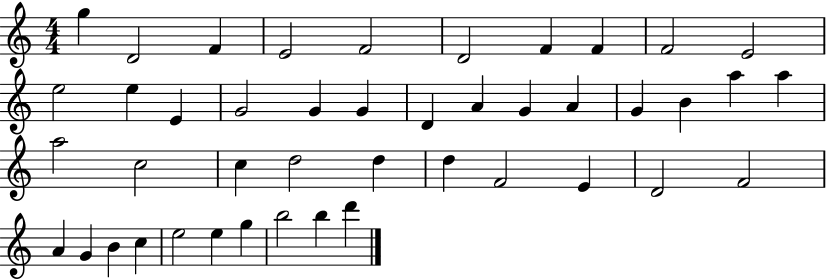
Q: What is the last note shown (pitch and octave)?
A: D6